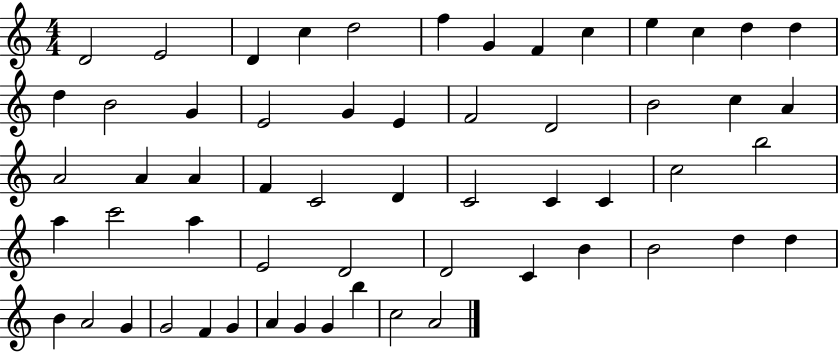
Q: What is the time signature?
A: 4/4